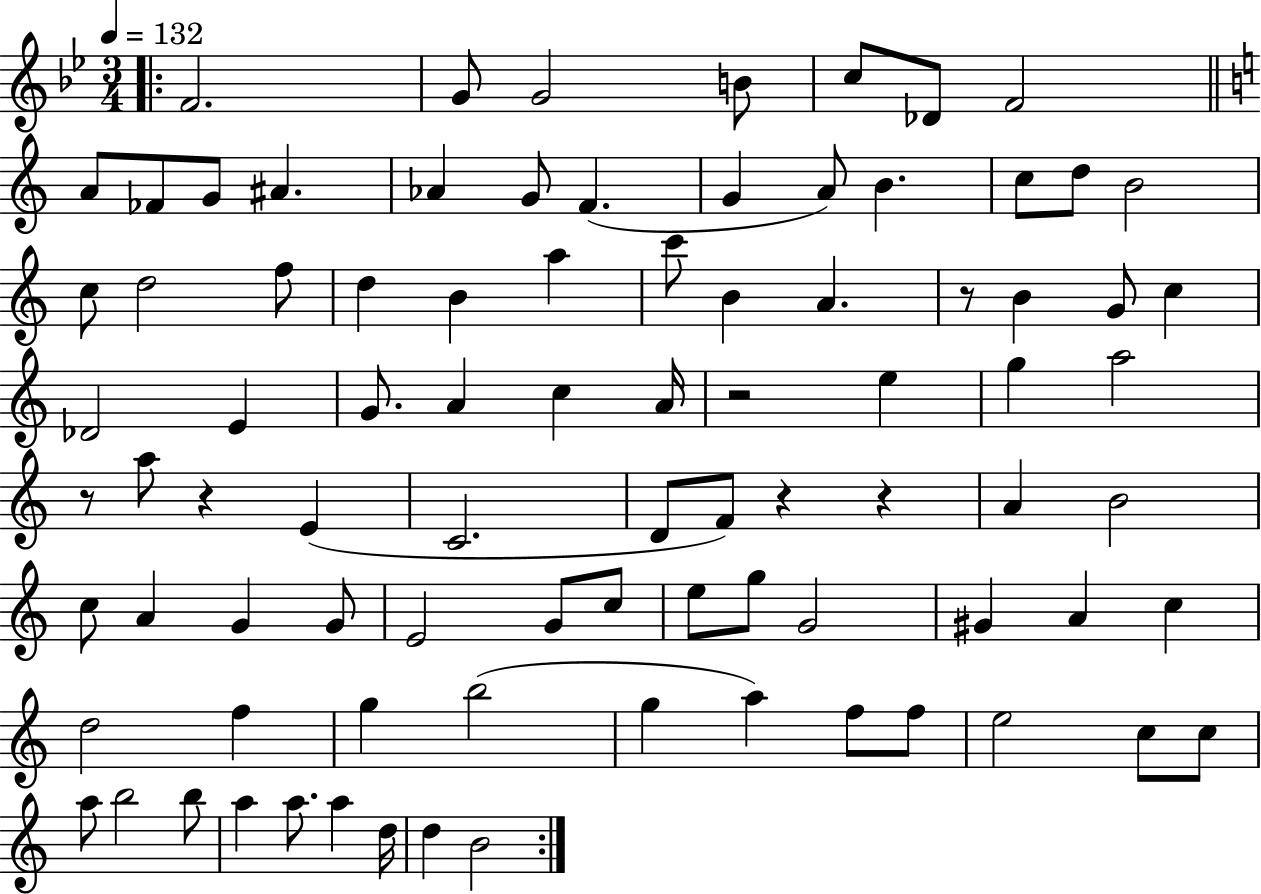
X:1
T:
M:3/4
L:1/8
Q:1/4=132
K:Bb
|: F6 | G G4 =B | c _D F4 ||
K:C
A _F G ^A3 | _A2 G (F3 | G2 A) B3 | c d B4 |
c d4 f | d2 B2 a2 | c' B2 A3 | z B2 G c2 |
_D4 E2 | G3/2 A2 c2 A/2 | z4 e2 | g2 a4 |
z a z2 (E2 | C6 | D F) z2 z2 | A2 B4 |
c A2 G2 G | E4 G c | e g G4 | ^G2 A2 c2 |
d4 f2 | g2 (b4 | g2 a2) f f | e4 c c |
a b4 b | a2 a3/2 a2 d/2 | d2 B4 :|